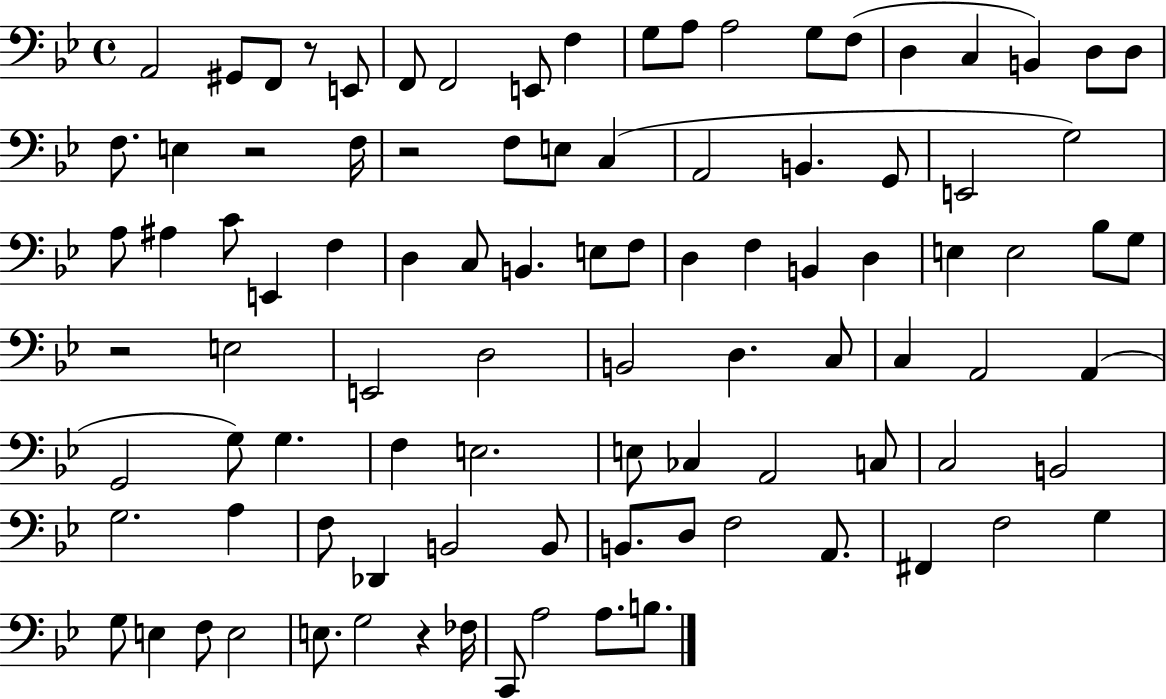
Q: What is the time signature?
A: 4/4